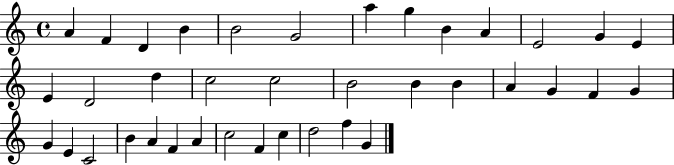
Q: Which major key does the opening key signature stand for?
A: C major